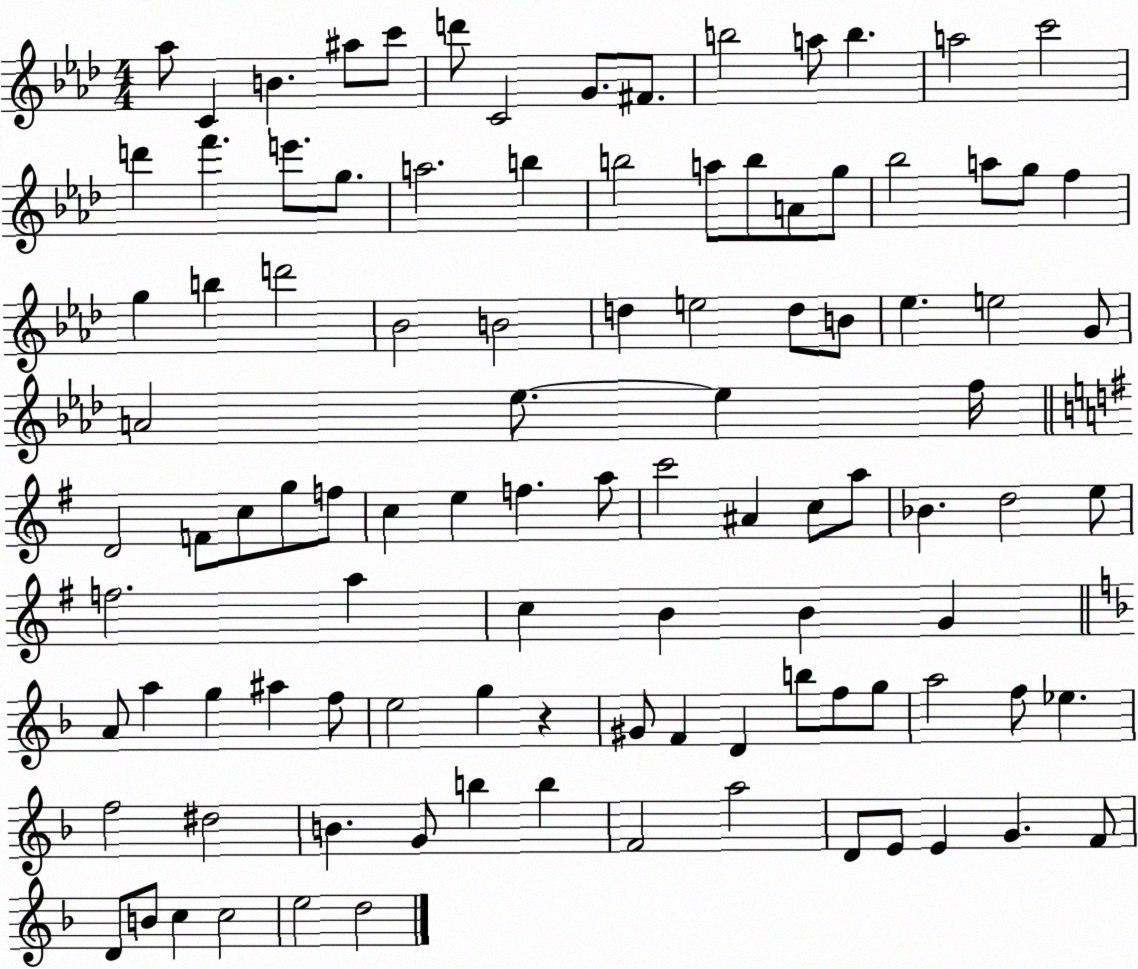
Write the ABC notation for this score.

X:1
T:
M:4/4
L:1/8
K:Ab
a C2 =B3 ^a c' | =d' C4 G3/2 ^F3/2 | =b4 =a =b3 | =a4 c'4 |
=d'2 f'3 =e'3/2 g3/2 | =a6 =b2 | =b4 =a =b =A g | b4 =a g f2 |
g2 =b2 =d'4 | B4 =B4 | =d2 =e4 =d =B | e3 =e4 G |
=A4 e3/2- e2 f/2 ||
K:G
D4 =F c g =f | c2 e2 =f3 a | c'4 ^A2 c =a | _B3 d4 e |
=f6 a2 | c2 B2 B2 G2 ||
K:Dm
A a2 g2 ^a2 f | e4 g2 z2 | ^G F2 D2 =b f =g | a4 f _e3 |
f4 ^d4 | =B3 G =b2 =b2 | F4 a4 | D E E2 G3 F |
D =B c2 c4 | e4 d4 |]